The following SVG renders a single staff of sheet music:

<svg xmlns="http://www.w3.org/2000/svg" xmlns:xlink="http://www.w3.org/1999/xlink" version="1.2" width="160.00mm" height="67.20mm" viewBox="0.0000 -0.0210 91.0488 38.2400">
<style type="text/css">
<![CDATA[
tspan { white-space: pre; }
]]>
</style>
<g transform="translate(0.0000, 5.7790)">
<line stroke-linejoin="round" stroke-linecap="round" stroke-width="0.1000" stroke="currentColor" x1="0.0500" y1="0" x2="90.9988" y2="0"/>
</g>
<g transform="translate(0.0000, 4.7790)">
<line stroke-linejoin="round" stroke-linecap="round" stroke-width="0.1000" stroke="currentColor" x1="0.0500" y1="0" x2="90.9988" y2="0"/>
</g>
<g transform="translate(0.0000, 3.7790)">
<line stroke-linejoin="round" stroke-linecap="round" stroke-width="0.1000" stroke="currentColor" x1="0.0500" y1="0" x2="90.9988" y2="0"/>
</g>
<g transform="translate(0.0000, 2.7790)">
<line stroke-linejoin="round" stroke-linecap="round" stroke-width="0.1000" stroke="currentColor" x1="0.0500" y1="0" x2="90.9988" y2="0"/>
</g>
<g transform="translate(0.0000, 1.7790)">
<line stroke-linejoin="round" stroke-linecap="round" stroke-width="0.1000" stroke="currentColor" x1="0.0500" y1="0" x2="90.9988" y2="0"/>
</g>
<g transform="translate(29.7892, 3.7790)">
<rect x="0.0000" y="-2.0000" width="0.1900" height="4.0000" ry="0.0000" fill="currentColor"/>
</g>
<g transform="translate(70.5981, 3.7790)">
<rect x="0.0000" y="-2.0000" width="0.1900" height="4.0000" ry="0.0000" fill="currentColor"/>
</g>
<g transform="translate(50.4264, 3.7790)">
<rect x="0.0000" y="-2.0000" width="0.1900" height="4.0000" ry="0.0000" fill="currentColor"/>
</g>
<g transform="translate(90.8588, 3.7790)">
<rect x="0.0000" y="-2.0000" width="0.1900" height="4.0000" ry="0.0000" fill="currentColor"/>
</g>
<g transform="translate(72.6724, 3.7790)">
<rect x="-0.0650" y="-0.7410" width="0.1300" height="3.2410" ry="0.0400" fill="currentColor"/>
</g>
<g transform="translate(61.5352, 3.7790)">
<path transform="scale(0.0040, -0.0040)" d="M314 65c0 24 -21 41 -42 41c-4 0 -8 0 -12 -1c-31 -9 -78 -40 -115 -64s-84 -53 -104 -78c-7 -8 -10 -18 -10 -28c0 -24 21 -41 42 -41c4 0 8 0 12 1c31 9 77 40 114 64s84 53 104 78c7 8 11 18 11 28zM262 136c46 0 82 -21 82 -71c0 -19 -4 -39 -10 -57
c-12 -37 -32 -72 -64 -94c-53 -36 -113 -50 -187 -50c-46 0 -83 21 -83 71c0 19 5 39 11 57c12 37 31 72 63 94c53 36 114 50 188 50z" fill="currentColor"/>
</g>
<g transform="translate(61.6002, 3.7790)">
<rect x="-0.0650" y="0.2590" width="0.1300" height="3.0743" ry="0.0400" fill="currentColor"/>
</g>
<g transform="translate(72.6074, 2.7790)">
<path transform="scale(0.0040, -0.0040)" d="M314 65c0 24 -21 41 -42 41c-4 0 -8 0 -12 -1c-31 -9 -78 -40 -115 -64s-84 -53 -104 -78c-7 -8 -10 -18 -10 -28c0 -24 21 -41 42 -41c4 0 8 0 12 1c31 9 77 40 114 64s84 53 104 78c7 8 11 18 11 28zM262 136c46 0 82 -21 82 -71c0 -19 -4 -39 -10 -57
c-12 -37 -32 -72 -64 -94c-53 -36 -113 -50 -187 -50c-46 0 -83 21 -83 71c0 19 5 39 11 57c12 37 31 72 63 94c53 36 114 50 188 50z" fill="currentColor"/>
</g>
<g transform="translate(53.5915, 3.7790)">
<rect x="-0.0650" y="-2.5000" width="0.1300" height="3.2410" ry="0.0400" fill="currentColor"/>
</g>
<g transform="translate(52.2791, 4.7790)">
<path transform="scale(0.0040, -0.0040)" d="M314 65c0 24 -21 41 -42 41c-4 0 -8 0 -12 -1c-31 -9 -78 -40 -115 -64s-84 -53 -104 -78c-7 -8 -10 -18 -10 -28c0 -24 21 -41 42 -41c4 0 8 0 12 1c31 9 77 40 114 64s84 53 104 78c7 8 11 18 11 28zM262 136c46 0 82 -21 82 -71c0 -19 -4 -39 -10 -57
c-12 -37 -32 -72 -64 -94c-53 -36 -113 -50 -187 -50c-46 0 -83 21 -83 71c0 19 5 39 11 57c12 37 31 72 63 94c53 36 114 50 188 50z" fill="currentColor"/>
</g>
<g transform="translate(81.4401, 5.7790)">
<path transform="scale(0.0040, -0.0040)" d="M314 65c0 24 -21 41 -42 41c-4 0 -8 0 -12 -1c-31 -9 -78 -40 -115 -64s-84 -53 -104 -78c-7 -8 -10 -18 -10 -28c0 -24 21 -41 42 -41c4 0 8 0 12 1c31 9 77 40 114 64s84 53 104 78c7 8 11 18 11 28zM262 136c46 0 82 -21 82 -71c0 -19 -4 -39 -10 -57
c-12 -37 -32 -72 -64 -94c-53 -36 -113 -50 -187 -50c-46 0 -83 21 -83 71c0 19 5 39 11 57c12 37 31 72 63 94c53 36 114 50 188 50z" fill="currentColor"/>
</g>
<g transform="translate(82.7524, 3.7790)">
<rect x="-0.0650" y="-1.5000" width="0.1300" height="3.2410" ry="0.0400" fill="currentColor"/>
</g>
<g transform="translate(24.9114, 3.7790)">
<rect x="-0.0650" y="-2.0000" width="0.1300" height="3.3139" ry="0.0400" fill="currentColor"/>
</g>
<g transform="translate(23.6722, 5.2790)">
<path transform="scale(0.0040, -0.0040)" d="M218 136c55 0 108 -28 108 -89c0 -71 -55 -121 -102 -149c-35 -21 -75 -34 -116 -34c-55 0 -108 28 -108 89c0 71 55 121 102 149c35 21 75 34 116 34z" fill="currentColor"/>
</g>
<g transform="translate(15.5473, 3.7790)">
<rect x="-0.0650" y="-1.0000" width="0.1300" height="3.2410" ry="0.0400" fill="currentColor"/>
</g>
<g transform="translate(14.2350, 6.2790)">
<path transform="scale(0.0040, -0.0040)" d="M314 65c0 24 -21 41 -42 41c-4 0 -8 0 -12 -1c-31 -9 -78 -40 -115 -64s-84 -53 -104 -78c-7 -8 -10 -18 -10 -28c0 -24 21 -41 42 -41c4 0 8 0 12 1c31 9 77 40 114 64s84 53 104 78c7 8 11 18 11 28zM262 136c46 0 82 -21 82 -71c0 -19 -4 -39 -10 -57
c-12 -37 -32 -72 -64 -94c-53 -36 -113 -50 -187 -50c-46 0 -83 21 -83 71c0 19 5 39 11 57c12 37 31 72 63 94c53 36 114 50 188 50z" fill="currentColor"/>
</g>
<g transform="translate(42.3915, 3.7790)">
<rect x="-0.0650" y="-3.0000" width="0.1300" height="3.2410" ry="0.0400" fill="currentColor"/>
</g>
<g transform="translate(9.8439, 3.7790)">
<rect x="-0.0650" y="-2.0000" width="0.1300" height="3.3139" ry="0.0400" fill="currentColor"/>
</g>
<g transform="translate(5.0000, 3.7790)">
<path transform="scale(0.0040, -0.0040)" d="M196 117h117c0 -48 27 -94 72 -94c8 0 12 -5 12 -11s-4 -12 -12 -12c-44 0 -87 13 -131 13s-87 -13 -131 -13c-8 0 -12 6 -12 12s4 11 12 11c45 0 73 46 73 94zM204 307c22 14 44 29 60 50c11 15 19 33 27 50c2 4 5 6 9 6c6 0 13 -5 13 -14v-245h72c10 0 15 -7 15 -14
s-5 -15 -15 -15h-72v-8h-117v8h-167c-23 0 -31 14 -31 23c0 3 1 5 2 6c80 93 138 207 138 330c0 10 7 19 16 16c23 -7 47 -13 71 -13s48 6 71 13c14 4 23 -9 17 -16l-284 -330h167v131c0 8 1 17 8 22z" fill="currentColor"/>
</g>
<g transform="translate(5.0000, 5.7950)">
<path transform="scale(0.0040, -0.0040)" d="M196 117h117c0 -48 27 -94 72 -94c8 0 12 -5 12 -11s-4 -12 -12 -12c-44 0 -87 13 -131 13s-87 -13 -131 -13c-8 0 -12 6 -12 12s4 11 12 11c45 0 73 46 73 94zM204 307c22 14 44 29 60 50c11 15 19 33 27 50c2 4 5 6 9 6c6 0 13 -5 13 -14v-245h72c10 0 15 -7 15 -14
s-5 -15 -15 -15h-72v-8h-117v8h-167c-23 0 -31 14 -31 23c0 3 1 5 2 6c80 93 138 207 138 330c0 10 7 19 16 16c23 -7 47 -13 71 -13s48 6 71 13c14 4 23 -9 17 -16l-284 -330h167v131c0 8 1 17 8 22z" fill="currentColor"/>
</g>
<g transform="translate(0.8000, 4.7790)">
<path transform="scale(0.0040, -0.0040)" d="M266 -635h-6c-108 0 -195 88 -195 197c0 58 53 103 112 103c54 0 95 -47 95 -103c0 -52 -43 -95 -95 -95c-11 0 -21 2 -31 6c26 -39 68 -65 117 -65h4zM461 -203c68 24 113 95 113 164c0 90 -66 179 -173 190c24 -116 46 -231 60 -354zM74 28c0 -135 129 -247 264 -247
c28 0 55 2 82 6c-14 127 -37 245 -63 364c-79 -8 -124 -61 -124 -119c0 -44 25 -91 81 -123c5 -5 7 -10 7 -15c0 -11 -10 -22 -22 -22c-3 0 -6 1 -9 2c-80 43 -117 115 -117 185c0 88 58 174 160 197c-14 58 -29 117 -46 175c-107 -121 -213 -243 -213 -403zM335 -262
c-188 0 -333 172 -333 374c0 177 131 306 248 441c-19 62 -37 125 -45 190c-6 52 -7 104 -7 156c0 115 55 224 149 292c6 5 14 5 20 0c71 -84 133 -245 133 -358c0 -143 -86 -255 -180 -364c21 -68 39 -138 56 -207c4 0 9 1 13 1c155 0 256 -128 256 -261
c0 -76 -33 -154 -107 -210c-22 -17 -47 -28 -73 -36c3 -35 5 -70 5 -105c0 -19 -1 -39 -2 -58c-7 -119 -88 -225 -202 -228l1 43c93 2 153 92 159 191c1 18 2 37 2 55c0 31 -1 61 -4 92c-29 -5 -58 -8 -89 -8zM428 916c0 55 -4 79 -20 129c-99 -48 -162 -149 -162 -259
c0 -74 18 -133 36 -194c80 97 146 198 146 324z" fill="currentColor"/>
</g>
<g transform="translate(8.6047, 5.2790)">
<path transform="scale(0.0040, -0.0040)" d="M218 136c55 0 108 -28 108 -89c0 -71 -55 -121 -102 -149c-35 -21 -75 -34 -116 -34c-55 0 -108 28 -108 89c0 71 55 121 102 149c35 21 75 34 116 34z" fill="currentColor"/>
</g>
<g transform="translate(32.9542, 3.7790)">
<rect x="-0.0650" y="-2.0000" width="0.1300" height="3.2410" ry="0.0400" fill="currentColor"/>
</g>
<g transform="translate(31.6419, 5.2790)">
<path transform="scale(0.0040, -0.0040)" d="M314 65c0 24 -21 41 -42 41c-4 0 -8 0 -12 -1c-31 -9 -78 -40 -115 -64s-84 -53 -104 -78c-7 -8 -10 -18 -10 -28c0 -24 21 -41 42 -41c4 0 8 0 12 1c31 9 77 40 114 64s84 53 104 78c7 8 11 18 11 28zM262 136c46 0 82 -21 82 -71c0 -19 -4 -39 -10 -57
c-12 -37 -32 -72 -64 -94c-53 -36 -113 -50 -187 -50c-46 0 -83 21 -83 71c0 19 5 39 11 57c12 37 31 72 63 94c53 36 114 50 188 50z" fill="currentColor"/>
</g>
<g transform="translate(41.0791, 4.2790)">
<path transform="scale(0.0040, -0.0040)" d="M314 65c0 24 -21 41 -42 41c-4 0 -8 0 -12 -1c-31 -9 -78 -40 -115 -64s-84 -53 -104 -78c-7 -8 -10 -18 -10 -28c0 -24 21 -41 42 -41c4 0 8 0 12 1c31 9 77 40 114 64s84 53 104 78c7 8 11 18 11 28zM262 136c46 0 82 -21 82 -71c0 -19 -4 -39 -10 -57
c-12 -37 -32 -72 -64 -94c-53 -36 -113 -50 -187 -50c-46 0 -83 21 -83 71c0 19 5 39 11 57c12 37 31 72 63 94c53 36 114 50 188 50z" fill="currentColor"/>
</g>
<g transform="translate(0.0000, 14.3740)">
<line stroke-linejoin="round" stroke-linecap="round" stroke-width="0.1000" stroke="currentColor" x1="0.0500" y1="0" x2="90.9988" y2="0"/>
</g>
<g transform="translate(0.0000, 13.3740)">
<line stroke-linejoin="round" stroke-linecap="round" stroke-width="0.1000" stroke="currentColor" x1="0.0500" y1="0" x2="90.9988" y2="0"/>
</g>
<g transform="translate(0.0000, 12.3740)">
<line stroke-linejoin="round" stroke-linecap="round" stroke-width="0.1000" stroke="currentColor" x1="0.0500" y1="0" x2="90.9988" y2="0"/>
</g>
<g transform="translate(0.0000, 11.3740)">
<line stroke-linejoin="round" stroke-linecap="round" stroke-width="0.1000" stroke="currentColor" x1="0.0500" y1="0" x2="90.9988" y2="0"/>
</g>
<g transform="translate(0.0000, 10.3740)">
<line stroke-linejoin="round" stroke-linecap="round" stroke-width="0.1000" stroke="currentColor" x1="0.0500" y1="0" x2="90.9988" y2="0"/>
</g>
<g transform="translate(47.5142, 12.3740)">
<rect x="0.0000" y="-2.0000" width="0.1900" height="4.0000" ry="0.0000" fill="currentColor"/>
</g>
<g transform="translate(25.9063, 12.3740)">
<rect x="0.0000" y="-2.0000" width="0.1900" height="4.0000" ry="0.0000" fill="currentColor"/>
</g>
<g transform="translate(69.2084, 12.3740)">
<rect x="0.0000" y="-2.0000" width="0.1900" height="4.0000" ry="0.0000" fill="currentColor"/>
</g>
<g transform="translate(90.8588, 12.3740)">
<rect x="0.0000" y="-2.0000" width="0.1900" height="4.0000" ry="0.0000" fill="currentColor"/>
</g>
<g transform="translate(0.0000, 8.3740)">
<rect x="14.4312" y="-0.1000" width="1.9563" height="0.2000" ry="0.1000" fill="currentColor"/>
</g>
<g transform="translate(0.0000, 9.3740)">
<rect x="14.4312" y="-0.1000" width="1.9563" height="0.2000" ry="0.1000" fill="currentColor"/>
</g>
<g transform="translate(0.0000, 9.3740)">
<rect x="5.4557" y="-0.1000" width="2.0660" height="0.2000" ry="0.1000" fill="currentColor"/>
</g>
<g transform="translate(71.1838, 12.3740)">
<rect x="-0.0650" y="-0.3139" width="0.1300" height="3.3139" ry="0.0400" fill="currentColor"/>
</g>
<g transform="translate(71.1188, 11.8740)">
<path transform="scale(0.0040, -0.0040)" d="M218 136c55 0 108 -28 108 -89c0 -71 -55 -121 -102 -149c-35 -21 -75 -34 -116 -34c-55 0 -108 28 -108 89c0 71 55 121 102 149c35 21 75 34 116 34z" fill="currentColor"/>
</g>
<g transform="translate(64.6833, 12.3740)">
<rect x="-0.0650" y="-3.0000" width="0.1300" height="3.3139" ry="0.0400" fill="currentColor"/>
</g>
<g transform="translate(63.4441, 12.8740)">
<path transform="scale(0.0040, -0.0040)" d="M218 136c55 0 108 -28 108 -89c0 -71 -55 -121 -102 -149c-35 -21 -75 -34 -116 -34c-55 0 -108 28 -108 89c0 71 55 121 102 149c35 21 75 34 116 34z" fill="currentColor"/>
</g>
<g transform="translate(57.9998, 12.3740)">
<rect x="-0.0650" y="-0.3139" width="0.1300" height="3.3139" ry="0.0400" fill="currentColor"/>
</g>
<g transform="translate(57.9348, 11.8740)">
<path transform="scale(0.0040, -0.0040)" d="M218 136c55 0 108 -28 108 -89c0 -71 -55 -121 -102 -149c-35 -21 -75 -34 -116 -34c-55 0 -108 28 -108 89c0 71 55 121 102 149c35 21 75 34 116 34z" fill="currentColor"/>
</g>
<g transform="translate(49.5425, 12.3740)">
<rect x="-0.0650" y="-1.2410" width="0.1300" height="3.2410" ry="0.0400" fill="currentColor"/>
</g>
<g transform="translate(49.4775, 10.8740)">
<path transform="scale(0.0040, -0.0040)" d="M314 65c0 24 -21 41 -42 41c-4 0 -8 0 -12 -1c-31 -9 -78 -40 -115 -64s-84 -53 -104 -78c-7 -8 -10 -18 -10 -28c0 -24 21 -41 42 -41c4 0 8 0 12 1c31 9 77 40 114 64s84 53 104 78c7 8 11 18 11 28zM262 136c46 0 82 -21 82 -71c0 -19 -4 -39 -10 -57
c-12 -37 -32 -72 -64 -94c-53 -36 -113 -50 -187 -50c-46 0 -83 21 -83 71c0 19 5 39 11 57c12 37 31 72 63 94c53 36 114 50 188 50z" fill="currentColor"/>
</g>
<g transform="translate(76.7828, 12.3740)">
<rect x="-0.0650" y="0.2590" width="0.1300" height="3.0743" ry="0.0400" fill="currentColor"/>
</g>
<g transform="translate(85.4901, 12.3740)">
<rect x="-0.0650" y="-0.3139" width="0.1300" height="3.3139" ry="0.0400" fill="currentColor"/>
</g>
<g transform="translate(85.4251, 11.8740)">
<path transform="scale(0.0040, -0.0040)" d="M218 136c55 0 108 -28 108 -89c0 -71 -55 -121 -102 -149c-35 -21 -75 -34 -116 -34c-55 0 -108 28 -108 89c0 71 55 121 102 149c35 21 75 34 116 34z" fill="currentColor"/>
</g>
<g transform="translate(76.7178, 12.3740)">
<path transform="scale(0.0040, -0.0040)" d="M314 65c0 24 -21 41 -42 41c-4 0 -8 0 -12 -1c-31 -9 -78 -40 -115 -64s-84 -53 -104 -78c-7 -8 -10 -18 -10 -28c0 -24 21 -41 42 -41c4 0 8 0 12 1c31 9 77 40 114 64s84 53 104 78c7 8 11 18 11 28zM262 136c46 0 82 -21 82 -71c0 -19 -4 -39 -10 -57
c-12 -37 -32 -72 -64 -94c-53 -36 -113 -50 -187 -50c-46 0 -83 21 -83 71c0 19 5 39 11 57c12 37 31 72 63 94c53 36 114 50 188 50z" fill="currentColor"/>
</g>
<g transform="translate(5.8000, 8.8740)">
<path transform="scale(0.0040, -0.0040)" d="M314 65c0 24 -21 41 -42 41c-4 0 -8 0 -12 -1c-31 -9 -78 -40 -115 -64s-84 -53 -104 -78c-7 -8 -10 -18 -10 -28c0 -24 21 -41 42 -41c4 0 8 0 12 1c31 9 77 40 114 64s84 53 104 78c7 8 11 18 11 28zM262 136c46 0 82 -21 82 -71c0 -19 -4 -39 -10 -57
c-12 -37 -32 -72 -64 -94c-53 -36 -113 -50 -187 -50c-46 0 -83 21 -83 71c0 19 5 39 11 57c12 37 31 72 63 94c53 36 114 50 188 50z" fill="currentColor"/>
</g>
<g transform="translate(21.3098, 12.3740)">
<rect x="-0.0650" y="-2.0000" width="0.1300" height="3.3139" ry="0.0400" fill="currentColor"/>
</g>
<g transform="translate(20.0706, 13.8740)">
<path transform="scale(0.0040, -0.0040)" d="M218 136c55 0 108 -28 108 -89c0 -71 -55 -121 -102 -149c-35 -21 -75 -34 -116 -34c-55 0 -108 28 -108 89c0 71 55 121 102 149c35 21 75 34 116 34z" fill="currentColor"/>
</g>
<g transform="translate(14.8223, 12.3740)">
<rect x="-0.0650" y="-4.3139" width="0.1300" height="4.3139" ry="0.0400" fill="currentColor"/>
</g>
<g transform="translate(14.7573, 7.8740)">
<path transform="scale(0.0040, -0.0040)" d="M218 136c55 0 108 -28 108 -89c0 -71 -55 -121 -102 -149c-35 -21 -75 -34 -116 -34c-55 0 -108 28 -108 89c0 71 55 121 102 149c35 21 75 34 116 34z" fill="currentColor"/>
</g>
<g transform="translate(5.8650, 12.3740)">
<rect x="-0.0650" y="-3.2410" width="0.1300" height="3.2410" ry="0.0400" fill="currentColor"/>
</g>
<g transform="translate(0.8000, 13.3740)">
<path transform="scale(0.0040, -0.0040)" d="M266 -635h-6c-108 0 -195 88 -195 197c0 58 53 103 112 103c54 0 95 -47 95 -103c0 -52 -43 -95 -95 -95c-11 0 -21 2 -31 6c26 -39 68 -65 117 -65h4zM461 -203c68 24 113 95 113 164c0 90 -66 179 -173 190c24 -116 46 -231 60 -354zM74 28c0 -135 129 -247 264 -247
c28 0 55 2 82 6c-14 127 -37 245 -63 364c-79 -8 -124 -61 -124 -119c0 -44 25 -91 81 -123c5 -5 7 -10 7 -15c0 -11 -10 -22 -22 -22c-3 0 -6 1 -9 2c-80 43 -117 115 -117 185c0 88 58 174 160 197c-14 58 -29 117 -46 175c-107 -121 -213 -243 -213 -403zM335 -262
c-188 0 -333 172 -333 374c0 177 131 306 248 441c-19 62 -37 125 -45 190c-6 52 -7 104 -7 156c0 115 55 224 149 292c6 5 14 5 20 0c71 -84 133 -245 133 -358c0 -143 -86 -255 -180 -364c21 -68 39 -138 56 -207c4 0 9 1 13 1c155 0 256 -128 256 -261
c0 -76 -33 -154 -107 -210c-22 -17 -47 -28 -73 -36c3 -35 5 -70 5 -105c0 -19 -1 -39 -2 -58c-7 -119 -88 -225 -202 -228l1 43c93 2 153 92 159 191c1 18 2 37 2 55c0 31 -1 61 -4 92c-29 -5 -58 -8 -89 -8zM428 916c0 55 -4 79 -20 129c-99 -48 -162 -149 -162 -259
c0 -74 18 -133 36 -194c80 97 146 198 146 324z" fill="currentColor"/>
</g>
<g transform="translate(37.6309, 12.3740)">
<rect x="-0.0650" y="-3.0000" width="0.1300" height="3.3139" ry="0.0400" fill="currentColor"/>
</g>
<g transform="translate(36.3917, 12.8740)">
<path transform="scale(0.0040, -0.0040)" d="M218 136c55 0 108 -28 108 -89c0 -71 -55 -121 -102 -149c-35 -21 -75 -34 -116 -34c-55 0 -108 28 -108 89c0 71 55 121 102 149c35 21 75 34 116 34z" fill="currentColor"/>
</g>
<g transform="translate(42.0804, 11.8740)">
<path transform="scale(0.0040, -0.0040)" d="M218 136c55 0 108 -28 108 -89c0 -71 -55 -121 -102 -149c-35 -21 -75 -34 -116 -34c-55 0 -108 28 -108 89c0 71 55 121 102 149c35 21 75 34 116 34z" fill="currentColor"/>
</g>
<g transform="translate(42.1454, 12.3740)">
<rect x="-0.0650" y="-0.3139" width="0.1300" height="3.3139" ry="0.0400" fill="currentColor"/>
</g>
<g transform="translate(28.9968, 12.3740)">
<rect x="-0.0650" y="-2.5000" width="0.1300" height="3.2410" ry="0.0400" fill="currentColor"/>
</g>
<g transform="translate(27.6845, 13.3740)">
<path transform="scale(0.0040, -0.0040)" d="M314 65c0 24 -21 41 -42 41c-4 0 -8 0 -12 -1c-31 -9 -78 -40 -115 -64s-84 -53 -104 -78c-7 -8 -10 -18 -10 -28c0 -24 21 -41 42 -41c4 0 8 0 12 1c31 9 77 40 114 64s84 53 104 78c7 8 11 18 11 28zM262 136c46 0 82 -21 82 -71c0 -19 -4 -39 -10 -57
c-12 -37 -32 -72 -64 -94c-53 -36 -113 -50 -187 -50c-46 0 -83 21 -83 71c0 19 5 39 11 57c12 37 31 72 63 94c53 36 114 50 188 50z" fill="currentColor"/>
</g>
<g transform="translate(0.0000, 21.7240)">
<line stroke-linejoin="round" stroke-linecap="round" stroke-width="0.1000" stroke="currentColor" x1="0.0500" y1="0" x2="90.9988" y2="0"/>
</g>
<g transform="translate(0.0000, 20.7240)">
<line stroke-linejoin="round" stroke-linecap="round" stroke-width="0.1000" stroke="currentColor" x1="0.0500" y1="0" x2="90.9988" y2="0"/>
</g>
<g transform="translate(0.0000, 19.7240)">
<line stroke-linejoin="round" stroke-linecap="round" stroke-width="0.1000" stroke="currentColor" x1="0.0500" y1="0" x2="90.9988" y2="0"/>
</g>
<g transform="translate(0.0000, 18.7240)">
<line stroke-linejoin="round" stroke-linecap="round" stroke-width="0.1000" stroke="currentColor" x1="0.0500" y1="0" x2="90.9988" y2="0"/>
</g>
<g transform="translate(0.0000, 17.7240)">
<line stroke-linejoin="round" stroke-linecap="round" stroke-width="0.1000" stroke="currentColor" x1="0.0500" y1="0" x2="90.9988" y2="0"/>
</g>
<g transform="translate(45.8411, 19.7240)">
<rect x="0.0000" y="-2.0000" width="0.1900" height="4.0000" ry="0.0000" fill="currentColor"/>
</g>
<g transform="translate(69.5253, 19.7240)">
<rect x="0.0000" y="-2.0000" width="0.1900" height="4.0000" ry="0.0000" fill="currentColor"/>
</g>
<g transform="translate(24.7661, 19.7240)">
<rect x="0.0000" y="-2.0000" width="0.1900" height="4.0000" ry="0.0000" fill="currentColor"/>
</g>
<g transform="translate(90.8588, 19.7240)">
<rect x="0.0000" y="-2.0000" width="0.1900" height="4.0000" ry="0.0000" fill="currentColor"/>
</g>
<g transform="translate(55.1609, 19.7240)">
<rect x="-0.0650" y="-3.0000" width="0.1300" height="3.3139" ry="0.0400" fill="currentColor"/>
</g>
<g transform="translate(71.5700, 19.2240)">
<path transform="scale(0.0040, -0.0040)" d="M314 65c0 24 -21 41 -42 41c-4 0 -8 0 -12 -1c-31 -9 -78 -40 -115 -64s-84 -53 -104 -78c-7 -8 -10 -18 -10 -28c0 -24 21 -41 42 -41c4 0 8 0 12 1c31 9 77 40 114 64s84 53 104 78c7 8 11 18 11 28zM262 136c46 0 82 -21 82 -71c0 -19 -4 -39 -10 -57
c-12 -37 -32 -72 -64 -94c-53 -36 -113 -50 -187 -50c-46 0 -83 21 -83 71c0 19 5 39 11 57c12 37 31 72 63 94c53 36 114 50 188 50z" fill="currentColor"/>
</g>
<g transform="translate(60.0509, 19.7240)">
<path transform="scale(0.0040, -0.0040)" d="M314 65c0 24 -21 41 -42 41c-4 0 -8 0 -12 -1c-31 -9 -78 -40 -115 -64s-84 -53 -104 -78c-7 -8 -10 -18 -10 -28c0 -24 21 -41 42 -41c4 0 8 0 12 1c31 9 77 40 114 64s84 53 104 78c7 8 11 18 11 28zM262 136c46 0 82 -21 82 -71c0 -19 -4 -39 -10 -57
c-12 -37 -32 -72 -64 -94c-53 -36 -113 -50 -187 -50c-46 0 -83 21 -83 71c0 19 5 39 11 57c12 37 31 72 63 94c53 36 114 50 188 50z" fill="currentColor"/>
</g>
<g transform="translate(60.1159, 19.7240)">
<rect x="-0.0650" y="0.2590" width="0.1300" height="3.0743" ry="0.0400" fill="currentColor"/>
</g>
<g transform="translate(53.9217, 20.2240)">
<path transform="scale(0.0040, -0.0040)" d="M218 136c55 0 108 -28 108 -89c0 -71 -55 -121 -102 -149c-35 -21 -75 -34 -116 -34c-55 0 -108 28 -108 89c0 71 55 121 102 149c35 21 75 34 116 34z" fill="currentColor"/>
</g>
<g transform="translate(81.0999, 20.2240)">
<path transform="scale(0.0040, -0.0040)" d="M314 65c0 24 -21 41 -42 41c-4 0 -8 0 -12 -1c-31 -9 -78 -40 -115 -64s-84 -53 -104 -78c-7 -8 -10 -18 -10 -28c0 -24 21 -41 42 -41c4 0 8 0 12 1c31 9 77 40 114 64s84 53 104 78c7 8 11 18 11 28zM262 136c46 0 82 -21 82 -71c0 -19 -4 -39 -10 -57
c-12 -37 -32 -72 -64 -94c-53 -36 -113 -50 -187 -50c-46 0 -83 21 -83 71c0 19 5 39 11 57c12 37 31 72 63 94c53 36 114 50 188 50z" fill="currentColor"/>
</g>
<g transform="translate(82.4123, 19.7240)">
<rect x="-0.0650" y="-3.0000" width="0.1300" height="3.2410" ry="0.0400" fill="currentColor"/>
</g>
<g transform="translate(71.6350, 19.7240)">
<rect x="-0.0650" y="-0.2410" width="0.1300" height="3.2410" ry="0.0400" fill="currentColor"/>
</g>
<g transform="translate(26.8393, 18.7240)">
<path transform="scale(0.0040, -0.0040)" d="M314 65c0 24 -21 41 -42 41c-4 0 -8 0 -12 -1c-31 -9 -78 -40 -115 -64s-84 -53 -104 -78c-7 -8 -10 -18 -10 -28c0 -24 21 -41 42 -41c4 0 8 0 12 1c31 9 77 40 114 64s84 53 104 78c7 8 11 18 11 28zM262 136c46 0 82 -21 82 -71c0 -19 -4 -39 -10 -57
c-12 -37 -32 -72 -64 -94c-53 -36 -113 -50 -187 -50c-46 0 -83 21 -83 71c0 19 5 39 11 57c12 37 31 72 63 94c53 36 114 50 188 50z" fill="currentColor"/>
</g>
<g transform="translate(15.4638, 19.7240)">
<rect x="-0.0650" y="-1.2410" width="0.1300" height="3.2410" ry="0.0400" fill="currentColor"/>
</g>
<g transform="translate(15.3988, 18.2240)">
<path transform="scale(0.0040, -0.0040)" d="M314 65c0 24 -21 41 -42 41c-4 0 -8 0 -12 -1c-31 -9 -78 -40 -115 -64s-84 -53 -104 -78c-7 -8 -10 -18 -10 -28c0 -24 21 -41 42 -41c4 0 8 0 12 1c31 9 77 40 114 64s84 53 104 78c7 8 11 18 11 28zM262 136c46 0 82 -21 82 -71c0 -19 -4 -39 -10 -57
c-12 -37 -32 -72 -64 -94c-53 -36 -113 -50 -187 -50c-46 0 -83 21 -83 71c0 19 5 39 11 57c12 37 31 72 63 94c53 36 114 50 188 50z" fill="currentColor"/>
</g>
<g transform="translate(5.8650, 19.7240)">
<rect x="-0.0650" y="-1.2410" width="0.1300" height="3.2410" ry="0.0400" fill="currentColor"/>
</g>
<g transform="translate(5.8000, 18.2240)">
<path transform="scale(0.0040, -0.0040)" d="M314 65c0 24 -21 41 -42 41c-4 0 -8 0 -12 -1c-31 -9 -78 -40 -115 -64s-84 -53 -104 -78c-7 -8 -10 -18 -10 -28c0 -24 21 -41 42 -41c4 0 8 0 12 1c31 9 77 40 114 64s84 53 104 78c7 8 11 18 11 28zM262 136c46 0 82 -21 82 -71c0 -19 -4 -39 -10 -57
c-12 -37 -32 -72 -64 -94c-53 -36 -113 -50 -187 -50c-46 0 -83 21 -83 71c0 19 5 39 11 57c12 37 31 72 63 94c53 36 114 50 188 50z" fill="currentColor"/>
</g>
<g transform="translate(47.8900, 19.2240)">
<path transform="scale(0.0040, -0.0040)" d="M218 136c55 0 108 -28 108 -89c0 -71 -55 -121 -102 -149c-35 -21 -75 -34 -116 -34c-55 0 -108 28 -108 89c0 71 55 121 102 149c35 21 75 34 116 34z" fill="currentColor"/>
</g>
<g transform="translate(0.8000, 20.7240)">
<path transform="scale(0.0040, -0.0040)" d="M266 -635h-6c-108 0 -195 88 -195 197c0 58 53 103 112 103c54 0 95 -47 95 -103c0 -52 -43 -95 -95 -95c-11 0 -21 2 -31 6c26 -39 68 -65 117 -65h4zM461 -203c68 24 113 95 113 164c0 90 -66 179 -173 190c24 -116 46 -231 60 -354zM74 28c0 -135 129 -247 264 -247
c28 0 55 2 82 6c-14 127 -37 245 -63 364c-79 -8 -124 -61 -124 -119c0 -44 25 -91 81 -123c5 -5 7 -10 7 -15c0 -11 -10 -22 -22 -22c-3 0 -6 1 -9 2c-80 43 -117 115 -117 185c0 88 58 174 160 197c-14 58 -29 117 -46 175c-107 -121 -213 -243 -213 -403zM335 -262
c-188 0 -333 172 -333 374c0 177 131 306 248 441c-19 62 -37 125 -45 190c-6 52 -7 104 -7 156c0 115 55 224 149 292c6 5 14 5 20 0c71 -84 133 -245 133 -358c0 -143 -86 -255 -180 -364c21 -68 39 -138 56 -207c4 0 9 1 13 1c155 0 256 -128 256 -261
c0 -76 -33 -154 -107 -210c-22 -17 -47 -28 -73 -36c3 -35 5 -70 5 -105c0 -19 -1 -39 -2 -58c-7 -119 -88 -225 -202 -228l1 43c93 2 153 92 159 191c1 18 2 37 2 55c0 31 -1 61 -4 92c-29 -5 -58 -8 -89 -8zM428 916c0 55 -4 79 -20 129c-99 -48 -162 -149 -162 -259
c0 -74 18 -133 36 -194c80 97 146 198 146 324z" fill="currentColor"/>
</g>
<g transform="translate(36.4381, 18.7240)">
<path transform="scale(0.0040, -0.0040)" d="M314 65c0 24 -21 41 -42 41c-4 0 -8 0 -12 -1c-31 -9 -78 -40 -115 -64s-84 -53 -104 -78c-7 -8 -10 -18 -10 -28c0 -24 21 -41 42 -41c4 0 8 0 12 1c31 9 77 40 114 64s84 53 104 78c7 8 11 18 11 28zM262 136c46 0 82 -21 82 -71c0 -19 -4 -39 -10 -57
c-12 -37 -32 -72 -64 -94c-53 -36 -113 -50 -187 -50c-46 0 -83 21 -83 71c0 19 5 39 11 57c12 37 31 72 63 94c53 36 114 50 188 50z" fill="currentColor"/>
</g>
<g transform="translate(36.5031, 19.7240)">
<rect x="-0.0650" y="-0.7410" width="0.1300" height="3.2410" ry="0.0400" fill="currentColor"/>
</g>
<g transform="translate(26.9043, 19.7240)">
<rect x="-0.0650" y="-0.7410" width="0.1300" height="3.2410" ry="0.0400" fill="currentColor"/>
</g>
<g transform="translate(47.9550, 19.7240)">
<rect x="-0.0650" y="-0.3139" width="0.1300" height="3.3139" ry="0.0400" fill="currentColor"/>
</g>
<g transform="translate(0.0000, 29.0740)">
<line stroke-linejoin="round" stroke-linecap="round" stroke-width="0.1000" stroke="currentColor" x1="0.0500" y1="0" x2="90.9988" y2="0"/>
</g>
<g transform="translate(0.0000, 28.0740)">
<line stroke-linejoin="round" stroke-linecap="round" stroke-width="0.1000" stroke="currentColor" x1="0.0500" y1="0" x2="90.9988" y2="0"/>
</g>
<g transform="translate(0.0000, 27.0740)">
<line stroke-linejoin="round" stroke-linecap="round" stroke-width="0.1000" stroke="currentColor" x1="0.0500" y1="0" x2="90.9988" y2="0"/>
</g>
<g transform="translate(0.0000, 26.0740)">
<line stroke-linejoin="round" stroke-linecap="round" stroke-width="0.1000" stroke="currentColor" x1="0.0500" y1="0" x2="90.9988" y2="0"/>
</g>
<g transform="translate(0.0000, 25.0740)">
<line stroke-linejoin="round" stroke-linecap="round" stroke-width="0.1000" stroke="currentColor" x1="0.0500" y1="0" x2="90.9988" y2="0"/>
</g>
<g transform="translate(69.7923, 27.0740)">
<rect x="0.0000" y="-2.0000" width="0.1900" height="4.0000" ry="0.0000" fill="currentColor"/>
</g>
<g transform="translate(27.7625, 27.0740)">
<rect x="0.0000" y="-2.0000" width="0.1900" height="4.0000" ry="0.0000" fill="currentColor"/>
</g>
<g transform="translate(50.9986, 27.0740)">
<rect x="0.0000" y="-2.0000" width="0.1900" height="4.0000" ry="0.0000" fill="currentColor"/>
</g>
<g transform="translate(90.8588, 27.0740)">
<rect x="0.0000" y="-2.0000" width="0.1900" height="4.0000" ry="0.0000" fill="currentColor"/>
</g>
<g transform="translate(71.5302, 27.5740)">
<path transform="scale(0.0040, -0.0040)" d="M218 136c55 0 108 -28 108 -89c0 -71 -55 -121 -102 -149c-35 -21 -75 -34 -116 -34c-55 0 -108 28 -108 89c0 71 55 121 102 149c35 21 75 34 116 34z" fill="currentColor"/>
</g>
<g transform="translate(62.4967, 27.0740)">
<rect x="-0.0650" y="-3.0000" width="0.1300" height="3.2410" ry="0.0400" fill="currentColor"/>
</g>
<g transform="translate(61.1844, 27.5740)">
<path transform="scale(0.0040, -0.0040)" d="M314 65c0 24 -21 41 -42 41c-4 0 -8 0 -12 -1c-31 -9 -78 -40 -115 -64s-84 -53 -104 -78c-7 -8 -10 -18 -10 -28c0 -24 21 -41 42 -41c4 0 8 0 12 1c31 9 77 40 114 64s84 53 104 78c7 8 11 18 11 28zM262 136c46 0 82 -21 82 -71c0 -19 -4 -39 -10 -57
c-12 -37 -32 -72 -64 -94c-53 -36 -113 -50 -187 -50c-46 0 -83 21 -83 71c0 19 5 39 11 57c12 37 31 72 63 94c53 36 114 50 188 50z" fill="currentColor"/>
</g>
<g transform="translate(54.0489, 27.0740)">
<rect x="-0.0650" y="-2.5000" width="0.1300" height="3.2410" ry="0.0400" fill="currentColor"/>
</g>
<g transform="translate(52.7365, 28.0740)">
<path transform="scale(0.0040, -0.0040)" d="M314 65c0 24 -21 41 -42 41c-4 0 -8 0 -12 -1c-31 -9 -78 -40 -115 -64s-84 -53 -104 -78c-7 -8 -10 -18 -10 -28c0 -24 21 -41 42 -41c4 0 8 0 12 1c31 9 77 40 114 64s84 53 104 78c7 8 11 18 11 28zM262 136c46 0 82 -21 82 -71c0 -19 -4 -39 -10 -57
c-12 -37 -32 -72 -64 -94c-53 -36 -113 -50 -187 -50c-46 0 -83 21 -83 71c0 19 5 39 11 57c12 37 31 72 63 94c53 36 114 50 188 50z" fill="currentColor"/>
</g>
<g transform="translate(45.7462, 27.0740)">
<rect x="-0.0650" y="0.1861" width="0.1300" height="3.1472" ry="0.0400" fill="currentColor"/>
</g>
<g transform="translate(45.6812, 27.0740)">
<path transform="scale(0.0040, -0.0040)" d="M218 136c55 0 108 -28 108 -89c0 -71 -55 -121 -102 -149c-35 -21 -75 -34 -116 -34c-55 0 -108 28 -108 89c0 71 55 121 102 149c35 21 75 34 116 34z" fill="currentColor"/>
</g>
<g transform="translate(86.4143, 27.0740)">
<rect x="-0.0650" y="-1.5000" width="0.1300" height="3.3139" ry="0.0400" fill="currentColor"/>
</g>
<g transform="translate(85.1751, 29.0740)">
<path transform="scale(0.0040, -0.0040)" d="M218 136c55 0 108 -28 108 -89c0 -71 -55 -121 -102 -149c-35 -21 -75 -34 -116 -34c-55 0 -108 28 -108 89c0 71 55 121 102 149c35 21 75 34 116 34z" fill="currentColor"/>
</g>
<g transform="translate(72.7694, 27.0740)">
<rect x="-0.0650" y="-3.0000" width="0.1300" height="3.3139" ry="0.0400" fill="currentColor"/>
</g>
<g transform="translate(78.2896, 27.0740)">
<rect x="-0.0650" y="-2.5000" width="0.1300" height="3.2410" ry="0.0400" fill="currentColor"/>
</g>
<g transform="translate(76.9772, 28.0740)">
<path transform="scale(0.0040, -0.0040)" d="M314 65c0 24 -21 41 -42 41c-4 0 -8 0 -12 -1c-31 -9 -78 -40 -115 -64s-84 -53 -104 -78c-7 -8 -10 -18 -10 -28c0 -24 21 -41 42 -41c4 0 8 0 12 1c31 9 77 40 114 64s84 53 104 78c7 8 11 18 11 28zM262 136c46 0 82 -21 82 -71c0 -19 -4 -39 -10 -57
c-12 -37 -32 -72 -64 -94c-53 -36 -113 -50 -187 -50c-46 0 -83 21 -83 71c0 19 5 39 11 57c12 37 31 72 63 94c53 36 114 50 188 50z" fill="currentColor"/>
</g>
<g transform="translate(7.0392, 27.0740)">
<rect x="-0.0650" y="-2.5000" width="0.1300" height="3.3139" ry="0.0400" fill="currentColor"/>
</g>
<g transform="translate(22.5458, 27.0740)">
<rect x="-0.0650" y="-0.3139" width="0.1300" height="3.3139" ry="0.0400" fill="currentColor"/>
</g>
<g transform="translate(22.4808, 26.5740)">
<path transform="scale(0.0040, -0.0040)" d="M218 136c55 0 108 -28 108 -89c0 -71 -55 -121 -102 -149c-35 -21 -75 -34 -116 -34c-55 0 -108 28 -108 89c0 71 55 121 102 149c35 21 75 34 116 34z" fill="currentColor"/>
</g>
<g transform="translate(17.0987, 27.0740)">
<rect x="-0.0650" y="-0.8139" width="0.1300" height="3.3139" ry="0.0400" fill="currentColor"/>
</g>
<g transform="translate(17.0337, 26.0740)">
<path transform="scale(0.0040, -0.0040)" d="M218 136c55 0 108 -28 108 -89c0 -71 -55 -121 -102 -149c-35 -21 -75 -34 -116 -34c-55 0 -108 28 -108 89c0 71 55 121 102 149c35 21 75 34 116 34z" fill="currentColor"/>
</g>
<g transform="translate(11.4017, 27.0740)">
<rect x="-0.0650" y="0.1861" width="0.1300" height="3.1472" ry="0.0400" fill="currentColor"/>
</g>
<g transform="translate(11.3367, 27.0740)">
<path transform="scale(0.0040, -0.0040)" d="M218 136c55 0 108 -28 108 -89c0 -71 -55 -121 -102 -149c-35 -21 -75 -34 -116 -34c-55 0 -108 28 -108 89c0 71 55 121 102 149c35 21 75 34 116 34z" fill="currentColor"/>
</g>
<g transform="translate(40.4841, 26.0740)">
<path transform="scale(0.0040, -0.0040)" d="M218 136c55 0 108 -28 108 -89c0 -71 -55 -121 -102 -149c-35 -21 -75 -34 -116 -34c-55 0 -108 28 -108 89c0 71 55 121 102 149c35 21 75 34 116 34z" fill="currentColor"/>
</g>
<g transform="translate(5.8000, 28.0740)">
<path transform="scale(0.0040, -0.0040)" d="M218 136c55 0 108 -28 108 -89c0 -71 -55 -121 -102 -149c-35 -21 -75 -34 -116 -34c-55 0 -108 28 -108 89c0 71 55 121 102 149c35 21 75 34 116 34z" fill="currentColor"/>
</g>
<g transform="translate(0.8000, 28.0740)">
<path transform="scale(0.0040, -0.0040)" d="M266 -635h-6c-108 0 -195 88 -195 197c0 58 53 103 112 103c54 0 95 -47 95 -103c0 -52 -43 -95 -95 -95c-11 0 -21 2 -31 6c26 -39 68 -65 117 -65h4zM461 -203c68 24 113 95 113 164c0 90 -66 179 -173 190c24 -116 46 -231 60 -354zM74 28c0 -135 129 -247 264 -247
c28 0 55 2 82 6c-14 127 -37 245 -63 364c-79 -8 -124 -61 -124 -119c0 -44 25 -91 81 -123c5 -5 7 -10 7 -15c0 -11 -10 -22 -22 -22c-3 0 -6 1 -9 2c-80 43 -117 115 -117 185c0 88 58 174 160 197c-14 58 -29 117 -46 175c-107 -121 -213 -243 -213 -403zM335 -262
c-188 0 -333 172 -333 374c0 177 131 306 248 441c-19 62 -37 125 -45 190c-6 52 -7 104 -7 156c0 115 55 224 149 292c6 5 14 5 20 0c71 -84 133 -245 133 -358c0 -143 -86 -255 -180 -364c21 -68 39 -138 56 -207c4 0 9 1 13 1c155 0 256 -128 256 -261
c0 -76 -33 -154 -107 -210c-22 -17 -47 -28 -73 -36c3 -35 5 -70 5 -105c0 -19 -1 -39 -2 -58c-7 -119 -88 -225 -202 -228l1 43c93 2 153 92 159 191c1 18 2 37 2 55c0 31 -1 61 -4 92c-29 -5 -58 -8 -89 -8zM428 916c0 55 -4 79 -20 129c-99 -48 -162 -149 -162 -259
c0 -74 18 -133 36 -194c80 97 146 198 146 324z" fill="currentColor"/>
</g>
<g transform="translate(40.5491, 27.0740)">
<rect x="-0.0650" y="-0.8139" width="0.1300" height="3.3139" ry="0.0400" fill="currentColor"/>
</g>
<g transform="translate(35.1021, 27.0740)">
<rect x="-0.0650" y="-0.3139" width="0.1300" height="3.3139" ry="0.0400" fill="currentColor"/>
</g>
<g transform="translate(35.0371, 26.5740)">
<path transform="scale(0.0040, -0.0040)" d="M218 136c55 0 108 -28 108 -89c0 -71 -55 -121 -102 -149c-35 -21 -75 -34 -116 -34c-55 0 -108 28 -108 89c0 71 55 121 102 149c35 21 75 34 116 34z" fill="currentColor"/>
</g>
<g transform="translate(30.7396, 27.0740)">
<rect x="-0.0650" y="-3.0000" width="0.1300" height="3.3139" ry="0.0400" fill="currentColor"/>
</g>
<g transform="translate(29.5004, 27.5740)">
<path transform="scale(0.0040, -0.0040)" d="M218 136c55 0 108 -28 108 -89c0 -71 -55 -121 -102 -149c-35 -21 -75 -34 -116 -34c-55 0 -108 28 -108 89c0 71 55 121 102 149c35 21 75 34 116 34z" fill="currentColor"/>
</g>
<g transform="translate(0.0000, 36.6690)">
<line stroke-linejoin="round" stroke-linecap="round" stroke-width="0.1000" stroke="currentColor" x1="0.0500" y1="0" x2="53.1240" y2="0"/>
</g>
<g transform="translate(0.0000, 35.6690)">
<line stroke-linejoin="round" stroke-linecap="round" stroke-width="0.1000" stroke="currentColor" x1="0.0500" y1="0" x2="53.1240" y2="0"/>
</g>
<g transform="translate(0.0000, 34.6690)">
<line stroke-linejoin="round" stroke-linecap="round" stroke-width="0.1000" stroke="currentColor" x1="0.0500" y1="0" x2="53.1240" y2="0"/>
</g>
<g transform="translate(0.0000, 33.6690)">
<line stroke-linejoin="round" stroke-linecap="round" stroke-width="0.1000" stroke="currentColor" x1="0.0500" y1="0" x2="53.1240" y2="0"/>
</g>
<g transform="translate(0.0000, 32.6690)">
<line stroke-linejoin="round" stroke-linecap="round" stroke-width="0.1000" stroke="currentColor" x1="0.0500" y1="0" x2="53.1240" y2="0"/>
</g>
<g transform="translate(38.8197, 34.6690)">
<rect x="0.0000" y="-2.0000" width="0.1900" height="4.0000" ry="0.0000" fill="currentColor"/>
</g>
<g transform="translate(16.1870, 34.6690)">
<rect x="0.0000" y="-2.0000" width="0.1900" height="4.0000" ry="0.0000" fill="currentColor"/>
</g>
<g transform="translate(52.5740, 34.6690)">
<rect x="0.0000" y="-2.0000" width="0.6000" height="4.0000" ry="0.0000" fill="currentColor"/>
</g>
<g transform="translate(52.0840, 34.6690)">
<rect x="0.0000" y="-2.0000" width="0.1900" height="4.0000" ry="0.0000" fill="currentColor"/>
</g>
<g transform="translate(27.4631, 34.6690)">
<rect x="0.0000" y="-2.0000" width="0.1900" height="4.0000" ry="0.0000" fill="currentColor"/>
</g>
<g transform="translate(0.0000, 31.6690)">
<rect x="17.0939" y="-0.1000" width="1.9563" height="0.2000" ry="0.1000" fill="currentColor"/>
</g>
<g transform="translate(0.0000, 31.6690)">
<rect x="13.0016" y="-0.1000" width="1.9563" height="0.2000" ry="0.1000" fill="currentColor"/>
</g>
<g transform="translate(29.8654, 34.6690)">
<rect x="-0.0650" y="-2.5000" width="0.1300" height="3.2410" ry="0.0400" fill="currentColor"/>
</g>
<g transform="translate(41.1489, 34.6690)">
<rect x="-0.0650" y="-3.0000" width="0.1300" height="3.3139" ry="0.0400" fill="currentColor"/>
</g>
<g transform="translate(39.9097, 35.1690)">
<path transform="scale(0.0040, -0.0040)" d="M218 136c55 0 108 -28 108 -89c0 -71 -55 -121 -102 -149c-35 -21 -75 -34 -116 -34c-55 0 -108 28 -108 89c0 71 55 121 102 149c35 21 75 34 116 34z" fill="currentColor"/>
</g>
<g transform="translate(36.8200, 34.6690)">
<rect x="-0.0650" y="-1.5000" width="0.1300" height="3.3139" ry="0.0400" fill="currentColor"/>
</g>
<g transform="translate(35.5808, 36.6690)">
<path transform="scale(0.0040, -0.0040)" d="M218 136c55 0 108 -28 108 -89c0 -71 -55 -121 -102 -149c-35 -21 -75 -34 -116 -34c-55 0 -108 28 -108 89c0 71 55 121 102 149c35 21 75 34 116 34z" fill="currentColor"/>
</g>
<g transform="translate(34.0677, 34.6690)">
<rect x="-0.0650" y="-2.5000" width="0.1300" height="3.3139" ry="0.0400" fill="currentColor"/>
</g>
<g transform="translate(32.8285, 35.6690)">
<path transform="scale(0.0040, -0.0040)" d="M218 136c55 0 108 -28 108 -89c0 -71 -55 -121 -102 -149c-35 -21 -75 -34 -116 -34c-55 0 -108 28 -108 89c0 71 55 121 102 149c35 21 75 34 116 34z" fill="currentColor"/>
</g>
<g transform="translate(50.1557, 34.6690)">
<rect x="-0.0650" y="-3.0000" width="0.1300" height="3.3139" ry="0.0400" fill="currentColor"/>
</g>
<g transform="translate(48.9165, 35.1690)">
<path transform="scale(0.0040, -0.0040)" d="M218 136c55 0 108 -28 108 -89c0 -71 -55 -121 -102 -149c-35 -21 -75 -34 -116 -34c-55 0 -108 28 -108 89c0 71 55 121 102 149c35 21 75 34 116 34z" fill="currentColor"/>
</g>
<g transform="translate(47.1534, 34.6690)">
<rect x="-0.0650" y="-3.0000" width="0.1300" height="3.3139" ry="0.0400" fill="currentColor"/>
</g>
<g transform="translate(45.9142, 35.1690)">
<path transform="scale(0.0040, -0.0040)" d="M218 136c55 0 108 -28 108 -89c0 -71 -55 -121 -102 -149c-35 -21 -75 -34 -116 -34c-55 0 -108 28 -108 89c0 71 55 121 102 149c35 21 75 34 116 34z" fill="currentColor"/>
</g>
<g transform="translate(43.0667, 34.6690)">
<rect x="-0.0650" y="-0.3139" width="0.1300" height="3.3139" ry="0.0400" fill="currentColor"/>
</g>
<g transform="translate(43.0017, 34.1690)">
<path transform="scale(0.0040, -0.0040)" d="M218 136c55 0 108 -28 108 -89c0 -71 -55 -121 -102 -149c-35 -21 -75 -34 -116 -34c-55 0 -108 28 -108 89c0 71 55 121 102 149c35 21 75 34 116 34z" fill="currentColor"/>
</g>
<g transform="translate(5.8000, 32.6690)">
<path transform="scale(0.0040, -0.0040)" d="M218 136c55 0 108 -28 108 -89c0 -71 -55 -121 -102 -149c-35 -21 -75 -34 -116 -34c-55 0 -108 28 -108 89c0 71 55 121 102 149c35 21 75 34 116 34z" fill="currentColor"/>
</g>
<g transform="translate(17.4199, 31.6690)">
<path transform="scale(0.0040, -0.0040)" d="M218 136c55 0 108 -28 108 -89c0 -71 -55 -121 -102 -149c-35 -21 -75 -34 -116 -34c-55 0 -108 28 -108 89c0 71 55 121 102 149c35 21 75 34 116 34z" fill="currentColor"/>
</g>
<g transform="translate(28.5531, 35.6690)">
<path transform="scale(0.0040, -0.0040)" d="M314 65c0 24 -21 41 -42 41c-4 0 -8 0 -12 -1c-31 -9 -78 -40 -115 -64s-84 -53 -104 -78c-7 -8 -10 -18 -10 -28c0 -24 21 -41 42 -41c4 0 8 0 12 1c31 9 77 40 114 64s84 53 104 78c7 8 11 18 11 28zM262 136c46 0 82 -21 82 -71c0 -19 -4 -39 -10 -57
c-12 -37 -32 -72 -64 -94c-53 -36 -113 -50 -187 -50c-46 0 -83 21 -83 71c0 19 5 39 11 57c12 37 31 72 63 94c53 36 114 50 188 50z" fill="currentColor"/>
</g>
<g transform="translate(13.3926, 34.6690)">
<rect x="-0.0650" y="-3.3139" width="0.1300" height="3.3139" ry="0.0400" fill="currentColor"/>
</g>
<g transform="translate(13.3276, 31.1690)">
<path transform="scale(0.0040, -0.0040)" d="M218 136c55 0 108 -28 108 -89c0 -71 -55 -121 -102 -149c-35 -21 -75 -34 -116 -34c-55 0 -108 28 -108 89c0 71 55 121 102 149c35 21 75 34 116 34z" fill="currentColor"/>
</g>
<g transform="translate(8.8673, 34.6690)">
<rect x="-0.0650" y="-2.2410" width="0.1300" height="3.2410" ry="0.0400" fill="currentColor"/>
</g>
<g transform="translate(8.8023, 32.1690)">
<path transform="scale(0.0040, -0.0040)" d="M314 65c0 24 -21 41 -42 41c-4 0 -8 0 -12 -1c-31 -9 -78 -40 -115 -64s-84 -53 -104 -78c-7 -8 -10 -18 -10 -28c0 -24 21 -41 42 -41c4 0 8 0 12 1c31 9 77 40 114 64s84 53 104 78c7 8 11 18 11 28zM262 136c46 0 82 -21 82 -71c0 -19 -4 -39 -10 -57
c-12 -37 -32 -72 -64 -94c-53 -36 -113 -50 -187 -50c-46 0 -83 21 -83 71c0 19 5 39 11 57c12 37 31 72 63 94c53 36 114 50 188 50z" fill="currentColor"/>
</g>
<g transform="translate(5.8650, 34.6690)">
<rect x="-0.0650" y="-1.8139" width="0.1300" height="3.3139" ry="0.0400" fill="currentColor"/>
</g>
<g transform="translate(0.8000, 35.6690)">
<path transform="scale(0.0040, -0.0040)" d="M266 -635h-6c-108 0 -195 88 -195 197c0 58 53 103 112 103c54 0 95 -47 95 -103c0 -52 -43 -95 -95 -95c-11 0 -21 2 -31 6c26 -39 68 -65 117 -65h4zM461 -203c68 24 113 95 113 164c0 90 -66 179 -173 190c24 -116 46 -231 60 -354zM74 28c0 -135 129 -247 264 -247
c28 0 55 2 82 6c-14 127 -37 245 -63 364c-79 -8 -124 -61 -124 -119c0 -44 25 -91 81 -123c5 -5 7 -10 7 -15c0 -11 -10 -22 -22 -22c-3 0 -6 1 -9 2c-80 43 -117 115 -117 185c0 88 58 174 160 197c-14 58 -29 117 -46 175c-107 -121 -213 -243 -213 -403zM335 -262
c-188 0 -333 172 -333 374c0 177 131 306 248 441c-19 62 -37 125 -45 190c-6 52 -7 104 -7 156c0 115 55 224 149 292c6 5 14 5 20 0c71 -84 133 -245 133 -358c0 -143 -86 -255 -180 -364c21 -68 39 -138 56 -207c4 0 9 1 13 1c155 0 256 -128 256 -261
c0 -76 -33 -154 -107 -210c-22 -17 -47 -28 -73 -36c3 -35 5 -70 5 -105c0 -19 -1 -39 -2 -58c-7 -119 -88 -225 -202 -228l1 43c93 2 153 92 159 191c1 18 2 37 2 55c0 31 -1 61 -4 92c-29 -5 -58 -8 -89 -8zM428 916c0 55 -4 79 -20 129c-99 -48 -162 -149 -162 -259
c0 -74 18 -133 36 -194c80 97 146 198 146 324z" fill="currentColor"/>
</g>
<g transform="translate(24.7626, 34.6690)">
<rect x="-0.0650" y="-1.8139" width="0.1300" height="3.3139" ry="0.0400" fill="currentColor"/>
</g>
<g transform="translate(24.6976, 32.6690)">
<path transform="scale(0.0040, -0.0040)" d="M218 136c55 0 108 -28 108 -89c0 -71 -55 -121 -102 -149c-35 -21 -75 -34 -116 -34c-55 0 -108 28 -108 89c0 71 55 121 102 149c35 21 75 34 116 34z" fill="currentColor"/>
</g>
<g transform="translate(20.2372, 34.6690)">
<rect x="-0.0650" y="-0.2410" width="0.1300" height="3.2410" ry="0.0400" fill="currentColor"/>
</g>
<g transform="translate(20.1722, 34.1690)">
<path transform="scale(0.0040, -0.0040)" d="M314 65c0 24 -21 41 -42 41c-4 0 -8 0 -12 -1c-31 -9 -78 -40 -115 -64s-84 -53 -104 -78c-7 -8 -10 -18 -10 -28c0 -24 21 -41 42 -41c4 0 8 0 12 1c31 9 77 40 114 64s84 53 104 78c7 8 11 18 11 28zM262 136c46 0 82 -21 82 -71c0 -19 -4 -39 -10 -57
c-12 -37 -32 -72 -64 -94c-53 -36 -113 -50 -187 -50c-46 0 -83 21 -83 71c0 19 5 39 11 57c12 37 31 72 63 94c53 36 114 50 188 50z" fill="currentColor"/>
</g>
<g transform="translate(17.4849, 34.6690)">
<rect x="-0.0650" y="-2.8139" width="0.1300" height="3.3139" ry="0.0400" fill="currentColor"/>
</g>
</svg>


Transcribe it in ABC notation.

X:1
T:
M:4/4
L:1/8
K:C
F2 D4 F2 | F4 A4 | G4 B4 | d4 E4 |
b4 d'2 F2 | G4 A2 c2 | e4 c2 A2 | c2 B4 c2 |
e4 e4 | d4 d4 | c2 A2 B4 | c4 A4 |
G2 B2 d2 c2 | A2 c2 d2 B2 | G4 A4 | A2 G4 E2 |
f2 g4 b2 | a2 c4 f2 | G4 G2 E2 | A2 c2 A2 A2 |]